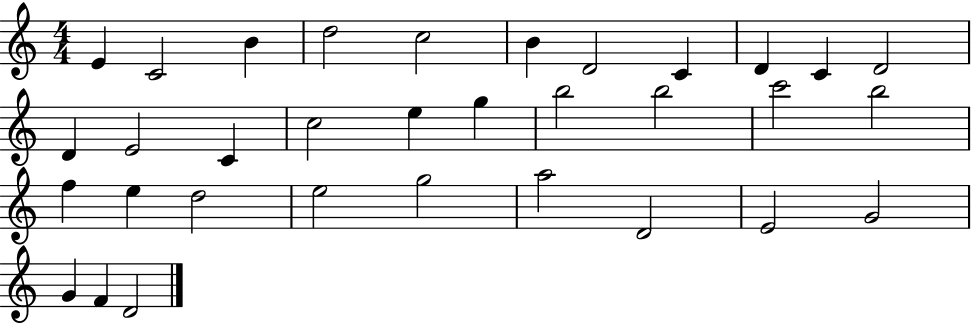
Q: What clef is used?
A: treble